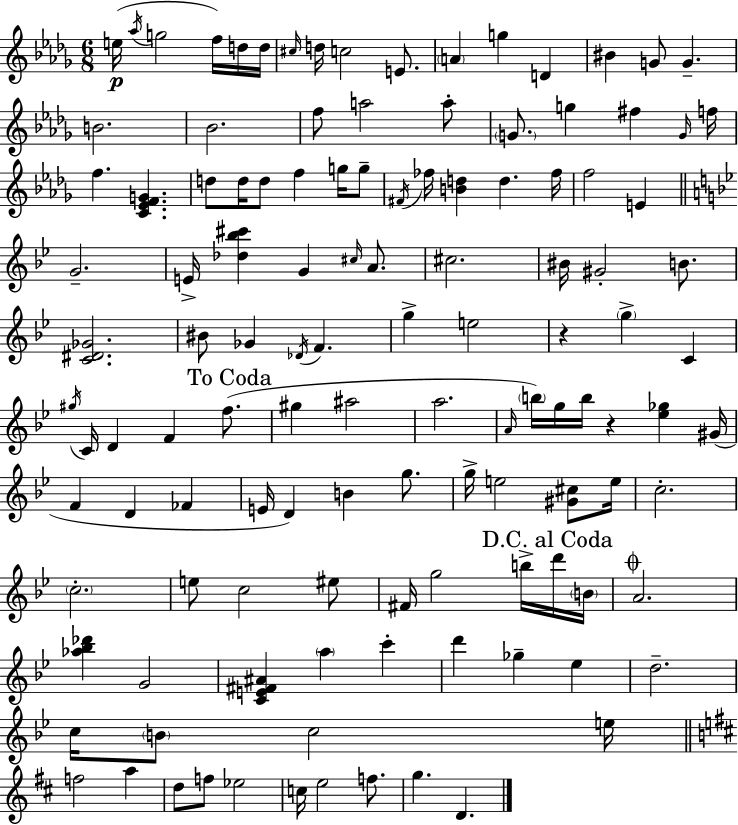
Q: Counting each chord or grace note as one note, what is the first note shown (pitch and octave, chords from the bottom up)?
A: E5